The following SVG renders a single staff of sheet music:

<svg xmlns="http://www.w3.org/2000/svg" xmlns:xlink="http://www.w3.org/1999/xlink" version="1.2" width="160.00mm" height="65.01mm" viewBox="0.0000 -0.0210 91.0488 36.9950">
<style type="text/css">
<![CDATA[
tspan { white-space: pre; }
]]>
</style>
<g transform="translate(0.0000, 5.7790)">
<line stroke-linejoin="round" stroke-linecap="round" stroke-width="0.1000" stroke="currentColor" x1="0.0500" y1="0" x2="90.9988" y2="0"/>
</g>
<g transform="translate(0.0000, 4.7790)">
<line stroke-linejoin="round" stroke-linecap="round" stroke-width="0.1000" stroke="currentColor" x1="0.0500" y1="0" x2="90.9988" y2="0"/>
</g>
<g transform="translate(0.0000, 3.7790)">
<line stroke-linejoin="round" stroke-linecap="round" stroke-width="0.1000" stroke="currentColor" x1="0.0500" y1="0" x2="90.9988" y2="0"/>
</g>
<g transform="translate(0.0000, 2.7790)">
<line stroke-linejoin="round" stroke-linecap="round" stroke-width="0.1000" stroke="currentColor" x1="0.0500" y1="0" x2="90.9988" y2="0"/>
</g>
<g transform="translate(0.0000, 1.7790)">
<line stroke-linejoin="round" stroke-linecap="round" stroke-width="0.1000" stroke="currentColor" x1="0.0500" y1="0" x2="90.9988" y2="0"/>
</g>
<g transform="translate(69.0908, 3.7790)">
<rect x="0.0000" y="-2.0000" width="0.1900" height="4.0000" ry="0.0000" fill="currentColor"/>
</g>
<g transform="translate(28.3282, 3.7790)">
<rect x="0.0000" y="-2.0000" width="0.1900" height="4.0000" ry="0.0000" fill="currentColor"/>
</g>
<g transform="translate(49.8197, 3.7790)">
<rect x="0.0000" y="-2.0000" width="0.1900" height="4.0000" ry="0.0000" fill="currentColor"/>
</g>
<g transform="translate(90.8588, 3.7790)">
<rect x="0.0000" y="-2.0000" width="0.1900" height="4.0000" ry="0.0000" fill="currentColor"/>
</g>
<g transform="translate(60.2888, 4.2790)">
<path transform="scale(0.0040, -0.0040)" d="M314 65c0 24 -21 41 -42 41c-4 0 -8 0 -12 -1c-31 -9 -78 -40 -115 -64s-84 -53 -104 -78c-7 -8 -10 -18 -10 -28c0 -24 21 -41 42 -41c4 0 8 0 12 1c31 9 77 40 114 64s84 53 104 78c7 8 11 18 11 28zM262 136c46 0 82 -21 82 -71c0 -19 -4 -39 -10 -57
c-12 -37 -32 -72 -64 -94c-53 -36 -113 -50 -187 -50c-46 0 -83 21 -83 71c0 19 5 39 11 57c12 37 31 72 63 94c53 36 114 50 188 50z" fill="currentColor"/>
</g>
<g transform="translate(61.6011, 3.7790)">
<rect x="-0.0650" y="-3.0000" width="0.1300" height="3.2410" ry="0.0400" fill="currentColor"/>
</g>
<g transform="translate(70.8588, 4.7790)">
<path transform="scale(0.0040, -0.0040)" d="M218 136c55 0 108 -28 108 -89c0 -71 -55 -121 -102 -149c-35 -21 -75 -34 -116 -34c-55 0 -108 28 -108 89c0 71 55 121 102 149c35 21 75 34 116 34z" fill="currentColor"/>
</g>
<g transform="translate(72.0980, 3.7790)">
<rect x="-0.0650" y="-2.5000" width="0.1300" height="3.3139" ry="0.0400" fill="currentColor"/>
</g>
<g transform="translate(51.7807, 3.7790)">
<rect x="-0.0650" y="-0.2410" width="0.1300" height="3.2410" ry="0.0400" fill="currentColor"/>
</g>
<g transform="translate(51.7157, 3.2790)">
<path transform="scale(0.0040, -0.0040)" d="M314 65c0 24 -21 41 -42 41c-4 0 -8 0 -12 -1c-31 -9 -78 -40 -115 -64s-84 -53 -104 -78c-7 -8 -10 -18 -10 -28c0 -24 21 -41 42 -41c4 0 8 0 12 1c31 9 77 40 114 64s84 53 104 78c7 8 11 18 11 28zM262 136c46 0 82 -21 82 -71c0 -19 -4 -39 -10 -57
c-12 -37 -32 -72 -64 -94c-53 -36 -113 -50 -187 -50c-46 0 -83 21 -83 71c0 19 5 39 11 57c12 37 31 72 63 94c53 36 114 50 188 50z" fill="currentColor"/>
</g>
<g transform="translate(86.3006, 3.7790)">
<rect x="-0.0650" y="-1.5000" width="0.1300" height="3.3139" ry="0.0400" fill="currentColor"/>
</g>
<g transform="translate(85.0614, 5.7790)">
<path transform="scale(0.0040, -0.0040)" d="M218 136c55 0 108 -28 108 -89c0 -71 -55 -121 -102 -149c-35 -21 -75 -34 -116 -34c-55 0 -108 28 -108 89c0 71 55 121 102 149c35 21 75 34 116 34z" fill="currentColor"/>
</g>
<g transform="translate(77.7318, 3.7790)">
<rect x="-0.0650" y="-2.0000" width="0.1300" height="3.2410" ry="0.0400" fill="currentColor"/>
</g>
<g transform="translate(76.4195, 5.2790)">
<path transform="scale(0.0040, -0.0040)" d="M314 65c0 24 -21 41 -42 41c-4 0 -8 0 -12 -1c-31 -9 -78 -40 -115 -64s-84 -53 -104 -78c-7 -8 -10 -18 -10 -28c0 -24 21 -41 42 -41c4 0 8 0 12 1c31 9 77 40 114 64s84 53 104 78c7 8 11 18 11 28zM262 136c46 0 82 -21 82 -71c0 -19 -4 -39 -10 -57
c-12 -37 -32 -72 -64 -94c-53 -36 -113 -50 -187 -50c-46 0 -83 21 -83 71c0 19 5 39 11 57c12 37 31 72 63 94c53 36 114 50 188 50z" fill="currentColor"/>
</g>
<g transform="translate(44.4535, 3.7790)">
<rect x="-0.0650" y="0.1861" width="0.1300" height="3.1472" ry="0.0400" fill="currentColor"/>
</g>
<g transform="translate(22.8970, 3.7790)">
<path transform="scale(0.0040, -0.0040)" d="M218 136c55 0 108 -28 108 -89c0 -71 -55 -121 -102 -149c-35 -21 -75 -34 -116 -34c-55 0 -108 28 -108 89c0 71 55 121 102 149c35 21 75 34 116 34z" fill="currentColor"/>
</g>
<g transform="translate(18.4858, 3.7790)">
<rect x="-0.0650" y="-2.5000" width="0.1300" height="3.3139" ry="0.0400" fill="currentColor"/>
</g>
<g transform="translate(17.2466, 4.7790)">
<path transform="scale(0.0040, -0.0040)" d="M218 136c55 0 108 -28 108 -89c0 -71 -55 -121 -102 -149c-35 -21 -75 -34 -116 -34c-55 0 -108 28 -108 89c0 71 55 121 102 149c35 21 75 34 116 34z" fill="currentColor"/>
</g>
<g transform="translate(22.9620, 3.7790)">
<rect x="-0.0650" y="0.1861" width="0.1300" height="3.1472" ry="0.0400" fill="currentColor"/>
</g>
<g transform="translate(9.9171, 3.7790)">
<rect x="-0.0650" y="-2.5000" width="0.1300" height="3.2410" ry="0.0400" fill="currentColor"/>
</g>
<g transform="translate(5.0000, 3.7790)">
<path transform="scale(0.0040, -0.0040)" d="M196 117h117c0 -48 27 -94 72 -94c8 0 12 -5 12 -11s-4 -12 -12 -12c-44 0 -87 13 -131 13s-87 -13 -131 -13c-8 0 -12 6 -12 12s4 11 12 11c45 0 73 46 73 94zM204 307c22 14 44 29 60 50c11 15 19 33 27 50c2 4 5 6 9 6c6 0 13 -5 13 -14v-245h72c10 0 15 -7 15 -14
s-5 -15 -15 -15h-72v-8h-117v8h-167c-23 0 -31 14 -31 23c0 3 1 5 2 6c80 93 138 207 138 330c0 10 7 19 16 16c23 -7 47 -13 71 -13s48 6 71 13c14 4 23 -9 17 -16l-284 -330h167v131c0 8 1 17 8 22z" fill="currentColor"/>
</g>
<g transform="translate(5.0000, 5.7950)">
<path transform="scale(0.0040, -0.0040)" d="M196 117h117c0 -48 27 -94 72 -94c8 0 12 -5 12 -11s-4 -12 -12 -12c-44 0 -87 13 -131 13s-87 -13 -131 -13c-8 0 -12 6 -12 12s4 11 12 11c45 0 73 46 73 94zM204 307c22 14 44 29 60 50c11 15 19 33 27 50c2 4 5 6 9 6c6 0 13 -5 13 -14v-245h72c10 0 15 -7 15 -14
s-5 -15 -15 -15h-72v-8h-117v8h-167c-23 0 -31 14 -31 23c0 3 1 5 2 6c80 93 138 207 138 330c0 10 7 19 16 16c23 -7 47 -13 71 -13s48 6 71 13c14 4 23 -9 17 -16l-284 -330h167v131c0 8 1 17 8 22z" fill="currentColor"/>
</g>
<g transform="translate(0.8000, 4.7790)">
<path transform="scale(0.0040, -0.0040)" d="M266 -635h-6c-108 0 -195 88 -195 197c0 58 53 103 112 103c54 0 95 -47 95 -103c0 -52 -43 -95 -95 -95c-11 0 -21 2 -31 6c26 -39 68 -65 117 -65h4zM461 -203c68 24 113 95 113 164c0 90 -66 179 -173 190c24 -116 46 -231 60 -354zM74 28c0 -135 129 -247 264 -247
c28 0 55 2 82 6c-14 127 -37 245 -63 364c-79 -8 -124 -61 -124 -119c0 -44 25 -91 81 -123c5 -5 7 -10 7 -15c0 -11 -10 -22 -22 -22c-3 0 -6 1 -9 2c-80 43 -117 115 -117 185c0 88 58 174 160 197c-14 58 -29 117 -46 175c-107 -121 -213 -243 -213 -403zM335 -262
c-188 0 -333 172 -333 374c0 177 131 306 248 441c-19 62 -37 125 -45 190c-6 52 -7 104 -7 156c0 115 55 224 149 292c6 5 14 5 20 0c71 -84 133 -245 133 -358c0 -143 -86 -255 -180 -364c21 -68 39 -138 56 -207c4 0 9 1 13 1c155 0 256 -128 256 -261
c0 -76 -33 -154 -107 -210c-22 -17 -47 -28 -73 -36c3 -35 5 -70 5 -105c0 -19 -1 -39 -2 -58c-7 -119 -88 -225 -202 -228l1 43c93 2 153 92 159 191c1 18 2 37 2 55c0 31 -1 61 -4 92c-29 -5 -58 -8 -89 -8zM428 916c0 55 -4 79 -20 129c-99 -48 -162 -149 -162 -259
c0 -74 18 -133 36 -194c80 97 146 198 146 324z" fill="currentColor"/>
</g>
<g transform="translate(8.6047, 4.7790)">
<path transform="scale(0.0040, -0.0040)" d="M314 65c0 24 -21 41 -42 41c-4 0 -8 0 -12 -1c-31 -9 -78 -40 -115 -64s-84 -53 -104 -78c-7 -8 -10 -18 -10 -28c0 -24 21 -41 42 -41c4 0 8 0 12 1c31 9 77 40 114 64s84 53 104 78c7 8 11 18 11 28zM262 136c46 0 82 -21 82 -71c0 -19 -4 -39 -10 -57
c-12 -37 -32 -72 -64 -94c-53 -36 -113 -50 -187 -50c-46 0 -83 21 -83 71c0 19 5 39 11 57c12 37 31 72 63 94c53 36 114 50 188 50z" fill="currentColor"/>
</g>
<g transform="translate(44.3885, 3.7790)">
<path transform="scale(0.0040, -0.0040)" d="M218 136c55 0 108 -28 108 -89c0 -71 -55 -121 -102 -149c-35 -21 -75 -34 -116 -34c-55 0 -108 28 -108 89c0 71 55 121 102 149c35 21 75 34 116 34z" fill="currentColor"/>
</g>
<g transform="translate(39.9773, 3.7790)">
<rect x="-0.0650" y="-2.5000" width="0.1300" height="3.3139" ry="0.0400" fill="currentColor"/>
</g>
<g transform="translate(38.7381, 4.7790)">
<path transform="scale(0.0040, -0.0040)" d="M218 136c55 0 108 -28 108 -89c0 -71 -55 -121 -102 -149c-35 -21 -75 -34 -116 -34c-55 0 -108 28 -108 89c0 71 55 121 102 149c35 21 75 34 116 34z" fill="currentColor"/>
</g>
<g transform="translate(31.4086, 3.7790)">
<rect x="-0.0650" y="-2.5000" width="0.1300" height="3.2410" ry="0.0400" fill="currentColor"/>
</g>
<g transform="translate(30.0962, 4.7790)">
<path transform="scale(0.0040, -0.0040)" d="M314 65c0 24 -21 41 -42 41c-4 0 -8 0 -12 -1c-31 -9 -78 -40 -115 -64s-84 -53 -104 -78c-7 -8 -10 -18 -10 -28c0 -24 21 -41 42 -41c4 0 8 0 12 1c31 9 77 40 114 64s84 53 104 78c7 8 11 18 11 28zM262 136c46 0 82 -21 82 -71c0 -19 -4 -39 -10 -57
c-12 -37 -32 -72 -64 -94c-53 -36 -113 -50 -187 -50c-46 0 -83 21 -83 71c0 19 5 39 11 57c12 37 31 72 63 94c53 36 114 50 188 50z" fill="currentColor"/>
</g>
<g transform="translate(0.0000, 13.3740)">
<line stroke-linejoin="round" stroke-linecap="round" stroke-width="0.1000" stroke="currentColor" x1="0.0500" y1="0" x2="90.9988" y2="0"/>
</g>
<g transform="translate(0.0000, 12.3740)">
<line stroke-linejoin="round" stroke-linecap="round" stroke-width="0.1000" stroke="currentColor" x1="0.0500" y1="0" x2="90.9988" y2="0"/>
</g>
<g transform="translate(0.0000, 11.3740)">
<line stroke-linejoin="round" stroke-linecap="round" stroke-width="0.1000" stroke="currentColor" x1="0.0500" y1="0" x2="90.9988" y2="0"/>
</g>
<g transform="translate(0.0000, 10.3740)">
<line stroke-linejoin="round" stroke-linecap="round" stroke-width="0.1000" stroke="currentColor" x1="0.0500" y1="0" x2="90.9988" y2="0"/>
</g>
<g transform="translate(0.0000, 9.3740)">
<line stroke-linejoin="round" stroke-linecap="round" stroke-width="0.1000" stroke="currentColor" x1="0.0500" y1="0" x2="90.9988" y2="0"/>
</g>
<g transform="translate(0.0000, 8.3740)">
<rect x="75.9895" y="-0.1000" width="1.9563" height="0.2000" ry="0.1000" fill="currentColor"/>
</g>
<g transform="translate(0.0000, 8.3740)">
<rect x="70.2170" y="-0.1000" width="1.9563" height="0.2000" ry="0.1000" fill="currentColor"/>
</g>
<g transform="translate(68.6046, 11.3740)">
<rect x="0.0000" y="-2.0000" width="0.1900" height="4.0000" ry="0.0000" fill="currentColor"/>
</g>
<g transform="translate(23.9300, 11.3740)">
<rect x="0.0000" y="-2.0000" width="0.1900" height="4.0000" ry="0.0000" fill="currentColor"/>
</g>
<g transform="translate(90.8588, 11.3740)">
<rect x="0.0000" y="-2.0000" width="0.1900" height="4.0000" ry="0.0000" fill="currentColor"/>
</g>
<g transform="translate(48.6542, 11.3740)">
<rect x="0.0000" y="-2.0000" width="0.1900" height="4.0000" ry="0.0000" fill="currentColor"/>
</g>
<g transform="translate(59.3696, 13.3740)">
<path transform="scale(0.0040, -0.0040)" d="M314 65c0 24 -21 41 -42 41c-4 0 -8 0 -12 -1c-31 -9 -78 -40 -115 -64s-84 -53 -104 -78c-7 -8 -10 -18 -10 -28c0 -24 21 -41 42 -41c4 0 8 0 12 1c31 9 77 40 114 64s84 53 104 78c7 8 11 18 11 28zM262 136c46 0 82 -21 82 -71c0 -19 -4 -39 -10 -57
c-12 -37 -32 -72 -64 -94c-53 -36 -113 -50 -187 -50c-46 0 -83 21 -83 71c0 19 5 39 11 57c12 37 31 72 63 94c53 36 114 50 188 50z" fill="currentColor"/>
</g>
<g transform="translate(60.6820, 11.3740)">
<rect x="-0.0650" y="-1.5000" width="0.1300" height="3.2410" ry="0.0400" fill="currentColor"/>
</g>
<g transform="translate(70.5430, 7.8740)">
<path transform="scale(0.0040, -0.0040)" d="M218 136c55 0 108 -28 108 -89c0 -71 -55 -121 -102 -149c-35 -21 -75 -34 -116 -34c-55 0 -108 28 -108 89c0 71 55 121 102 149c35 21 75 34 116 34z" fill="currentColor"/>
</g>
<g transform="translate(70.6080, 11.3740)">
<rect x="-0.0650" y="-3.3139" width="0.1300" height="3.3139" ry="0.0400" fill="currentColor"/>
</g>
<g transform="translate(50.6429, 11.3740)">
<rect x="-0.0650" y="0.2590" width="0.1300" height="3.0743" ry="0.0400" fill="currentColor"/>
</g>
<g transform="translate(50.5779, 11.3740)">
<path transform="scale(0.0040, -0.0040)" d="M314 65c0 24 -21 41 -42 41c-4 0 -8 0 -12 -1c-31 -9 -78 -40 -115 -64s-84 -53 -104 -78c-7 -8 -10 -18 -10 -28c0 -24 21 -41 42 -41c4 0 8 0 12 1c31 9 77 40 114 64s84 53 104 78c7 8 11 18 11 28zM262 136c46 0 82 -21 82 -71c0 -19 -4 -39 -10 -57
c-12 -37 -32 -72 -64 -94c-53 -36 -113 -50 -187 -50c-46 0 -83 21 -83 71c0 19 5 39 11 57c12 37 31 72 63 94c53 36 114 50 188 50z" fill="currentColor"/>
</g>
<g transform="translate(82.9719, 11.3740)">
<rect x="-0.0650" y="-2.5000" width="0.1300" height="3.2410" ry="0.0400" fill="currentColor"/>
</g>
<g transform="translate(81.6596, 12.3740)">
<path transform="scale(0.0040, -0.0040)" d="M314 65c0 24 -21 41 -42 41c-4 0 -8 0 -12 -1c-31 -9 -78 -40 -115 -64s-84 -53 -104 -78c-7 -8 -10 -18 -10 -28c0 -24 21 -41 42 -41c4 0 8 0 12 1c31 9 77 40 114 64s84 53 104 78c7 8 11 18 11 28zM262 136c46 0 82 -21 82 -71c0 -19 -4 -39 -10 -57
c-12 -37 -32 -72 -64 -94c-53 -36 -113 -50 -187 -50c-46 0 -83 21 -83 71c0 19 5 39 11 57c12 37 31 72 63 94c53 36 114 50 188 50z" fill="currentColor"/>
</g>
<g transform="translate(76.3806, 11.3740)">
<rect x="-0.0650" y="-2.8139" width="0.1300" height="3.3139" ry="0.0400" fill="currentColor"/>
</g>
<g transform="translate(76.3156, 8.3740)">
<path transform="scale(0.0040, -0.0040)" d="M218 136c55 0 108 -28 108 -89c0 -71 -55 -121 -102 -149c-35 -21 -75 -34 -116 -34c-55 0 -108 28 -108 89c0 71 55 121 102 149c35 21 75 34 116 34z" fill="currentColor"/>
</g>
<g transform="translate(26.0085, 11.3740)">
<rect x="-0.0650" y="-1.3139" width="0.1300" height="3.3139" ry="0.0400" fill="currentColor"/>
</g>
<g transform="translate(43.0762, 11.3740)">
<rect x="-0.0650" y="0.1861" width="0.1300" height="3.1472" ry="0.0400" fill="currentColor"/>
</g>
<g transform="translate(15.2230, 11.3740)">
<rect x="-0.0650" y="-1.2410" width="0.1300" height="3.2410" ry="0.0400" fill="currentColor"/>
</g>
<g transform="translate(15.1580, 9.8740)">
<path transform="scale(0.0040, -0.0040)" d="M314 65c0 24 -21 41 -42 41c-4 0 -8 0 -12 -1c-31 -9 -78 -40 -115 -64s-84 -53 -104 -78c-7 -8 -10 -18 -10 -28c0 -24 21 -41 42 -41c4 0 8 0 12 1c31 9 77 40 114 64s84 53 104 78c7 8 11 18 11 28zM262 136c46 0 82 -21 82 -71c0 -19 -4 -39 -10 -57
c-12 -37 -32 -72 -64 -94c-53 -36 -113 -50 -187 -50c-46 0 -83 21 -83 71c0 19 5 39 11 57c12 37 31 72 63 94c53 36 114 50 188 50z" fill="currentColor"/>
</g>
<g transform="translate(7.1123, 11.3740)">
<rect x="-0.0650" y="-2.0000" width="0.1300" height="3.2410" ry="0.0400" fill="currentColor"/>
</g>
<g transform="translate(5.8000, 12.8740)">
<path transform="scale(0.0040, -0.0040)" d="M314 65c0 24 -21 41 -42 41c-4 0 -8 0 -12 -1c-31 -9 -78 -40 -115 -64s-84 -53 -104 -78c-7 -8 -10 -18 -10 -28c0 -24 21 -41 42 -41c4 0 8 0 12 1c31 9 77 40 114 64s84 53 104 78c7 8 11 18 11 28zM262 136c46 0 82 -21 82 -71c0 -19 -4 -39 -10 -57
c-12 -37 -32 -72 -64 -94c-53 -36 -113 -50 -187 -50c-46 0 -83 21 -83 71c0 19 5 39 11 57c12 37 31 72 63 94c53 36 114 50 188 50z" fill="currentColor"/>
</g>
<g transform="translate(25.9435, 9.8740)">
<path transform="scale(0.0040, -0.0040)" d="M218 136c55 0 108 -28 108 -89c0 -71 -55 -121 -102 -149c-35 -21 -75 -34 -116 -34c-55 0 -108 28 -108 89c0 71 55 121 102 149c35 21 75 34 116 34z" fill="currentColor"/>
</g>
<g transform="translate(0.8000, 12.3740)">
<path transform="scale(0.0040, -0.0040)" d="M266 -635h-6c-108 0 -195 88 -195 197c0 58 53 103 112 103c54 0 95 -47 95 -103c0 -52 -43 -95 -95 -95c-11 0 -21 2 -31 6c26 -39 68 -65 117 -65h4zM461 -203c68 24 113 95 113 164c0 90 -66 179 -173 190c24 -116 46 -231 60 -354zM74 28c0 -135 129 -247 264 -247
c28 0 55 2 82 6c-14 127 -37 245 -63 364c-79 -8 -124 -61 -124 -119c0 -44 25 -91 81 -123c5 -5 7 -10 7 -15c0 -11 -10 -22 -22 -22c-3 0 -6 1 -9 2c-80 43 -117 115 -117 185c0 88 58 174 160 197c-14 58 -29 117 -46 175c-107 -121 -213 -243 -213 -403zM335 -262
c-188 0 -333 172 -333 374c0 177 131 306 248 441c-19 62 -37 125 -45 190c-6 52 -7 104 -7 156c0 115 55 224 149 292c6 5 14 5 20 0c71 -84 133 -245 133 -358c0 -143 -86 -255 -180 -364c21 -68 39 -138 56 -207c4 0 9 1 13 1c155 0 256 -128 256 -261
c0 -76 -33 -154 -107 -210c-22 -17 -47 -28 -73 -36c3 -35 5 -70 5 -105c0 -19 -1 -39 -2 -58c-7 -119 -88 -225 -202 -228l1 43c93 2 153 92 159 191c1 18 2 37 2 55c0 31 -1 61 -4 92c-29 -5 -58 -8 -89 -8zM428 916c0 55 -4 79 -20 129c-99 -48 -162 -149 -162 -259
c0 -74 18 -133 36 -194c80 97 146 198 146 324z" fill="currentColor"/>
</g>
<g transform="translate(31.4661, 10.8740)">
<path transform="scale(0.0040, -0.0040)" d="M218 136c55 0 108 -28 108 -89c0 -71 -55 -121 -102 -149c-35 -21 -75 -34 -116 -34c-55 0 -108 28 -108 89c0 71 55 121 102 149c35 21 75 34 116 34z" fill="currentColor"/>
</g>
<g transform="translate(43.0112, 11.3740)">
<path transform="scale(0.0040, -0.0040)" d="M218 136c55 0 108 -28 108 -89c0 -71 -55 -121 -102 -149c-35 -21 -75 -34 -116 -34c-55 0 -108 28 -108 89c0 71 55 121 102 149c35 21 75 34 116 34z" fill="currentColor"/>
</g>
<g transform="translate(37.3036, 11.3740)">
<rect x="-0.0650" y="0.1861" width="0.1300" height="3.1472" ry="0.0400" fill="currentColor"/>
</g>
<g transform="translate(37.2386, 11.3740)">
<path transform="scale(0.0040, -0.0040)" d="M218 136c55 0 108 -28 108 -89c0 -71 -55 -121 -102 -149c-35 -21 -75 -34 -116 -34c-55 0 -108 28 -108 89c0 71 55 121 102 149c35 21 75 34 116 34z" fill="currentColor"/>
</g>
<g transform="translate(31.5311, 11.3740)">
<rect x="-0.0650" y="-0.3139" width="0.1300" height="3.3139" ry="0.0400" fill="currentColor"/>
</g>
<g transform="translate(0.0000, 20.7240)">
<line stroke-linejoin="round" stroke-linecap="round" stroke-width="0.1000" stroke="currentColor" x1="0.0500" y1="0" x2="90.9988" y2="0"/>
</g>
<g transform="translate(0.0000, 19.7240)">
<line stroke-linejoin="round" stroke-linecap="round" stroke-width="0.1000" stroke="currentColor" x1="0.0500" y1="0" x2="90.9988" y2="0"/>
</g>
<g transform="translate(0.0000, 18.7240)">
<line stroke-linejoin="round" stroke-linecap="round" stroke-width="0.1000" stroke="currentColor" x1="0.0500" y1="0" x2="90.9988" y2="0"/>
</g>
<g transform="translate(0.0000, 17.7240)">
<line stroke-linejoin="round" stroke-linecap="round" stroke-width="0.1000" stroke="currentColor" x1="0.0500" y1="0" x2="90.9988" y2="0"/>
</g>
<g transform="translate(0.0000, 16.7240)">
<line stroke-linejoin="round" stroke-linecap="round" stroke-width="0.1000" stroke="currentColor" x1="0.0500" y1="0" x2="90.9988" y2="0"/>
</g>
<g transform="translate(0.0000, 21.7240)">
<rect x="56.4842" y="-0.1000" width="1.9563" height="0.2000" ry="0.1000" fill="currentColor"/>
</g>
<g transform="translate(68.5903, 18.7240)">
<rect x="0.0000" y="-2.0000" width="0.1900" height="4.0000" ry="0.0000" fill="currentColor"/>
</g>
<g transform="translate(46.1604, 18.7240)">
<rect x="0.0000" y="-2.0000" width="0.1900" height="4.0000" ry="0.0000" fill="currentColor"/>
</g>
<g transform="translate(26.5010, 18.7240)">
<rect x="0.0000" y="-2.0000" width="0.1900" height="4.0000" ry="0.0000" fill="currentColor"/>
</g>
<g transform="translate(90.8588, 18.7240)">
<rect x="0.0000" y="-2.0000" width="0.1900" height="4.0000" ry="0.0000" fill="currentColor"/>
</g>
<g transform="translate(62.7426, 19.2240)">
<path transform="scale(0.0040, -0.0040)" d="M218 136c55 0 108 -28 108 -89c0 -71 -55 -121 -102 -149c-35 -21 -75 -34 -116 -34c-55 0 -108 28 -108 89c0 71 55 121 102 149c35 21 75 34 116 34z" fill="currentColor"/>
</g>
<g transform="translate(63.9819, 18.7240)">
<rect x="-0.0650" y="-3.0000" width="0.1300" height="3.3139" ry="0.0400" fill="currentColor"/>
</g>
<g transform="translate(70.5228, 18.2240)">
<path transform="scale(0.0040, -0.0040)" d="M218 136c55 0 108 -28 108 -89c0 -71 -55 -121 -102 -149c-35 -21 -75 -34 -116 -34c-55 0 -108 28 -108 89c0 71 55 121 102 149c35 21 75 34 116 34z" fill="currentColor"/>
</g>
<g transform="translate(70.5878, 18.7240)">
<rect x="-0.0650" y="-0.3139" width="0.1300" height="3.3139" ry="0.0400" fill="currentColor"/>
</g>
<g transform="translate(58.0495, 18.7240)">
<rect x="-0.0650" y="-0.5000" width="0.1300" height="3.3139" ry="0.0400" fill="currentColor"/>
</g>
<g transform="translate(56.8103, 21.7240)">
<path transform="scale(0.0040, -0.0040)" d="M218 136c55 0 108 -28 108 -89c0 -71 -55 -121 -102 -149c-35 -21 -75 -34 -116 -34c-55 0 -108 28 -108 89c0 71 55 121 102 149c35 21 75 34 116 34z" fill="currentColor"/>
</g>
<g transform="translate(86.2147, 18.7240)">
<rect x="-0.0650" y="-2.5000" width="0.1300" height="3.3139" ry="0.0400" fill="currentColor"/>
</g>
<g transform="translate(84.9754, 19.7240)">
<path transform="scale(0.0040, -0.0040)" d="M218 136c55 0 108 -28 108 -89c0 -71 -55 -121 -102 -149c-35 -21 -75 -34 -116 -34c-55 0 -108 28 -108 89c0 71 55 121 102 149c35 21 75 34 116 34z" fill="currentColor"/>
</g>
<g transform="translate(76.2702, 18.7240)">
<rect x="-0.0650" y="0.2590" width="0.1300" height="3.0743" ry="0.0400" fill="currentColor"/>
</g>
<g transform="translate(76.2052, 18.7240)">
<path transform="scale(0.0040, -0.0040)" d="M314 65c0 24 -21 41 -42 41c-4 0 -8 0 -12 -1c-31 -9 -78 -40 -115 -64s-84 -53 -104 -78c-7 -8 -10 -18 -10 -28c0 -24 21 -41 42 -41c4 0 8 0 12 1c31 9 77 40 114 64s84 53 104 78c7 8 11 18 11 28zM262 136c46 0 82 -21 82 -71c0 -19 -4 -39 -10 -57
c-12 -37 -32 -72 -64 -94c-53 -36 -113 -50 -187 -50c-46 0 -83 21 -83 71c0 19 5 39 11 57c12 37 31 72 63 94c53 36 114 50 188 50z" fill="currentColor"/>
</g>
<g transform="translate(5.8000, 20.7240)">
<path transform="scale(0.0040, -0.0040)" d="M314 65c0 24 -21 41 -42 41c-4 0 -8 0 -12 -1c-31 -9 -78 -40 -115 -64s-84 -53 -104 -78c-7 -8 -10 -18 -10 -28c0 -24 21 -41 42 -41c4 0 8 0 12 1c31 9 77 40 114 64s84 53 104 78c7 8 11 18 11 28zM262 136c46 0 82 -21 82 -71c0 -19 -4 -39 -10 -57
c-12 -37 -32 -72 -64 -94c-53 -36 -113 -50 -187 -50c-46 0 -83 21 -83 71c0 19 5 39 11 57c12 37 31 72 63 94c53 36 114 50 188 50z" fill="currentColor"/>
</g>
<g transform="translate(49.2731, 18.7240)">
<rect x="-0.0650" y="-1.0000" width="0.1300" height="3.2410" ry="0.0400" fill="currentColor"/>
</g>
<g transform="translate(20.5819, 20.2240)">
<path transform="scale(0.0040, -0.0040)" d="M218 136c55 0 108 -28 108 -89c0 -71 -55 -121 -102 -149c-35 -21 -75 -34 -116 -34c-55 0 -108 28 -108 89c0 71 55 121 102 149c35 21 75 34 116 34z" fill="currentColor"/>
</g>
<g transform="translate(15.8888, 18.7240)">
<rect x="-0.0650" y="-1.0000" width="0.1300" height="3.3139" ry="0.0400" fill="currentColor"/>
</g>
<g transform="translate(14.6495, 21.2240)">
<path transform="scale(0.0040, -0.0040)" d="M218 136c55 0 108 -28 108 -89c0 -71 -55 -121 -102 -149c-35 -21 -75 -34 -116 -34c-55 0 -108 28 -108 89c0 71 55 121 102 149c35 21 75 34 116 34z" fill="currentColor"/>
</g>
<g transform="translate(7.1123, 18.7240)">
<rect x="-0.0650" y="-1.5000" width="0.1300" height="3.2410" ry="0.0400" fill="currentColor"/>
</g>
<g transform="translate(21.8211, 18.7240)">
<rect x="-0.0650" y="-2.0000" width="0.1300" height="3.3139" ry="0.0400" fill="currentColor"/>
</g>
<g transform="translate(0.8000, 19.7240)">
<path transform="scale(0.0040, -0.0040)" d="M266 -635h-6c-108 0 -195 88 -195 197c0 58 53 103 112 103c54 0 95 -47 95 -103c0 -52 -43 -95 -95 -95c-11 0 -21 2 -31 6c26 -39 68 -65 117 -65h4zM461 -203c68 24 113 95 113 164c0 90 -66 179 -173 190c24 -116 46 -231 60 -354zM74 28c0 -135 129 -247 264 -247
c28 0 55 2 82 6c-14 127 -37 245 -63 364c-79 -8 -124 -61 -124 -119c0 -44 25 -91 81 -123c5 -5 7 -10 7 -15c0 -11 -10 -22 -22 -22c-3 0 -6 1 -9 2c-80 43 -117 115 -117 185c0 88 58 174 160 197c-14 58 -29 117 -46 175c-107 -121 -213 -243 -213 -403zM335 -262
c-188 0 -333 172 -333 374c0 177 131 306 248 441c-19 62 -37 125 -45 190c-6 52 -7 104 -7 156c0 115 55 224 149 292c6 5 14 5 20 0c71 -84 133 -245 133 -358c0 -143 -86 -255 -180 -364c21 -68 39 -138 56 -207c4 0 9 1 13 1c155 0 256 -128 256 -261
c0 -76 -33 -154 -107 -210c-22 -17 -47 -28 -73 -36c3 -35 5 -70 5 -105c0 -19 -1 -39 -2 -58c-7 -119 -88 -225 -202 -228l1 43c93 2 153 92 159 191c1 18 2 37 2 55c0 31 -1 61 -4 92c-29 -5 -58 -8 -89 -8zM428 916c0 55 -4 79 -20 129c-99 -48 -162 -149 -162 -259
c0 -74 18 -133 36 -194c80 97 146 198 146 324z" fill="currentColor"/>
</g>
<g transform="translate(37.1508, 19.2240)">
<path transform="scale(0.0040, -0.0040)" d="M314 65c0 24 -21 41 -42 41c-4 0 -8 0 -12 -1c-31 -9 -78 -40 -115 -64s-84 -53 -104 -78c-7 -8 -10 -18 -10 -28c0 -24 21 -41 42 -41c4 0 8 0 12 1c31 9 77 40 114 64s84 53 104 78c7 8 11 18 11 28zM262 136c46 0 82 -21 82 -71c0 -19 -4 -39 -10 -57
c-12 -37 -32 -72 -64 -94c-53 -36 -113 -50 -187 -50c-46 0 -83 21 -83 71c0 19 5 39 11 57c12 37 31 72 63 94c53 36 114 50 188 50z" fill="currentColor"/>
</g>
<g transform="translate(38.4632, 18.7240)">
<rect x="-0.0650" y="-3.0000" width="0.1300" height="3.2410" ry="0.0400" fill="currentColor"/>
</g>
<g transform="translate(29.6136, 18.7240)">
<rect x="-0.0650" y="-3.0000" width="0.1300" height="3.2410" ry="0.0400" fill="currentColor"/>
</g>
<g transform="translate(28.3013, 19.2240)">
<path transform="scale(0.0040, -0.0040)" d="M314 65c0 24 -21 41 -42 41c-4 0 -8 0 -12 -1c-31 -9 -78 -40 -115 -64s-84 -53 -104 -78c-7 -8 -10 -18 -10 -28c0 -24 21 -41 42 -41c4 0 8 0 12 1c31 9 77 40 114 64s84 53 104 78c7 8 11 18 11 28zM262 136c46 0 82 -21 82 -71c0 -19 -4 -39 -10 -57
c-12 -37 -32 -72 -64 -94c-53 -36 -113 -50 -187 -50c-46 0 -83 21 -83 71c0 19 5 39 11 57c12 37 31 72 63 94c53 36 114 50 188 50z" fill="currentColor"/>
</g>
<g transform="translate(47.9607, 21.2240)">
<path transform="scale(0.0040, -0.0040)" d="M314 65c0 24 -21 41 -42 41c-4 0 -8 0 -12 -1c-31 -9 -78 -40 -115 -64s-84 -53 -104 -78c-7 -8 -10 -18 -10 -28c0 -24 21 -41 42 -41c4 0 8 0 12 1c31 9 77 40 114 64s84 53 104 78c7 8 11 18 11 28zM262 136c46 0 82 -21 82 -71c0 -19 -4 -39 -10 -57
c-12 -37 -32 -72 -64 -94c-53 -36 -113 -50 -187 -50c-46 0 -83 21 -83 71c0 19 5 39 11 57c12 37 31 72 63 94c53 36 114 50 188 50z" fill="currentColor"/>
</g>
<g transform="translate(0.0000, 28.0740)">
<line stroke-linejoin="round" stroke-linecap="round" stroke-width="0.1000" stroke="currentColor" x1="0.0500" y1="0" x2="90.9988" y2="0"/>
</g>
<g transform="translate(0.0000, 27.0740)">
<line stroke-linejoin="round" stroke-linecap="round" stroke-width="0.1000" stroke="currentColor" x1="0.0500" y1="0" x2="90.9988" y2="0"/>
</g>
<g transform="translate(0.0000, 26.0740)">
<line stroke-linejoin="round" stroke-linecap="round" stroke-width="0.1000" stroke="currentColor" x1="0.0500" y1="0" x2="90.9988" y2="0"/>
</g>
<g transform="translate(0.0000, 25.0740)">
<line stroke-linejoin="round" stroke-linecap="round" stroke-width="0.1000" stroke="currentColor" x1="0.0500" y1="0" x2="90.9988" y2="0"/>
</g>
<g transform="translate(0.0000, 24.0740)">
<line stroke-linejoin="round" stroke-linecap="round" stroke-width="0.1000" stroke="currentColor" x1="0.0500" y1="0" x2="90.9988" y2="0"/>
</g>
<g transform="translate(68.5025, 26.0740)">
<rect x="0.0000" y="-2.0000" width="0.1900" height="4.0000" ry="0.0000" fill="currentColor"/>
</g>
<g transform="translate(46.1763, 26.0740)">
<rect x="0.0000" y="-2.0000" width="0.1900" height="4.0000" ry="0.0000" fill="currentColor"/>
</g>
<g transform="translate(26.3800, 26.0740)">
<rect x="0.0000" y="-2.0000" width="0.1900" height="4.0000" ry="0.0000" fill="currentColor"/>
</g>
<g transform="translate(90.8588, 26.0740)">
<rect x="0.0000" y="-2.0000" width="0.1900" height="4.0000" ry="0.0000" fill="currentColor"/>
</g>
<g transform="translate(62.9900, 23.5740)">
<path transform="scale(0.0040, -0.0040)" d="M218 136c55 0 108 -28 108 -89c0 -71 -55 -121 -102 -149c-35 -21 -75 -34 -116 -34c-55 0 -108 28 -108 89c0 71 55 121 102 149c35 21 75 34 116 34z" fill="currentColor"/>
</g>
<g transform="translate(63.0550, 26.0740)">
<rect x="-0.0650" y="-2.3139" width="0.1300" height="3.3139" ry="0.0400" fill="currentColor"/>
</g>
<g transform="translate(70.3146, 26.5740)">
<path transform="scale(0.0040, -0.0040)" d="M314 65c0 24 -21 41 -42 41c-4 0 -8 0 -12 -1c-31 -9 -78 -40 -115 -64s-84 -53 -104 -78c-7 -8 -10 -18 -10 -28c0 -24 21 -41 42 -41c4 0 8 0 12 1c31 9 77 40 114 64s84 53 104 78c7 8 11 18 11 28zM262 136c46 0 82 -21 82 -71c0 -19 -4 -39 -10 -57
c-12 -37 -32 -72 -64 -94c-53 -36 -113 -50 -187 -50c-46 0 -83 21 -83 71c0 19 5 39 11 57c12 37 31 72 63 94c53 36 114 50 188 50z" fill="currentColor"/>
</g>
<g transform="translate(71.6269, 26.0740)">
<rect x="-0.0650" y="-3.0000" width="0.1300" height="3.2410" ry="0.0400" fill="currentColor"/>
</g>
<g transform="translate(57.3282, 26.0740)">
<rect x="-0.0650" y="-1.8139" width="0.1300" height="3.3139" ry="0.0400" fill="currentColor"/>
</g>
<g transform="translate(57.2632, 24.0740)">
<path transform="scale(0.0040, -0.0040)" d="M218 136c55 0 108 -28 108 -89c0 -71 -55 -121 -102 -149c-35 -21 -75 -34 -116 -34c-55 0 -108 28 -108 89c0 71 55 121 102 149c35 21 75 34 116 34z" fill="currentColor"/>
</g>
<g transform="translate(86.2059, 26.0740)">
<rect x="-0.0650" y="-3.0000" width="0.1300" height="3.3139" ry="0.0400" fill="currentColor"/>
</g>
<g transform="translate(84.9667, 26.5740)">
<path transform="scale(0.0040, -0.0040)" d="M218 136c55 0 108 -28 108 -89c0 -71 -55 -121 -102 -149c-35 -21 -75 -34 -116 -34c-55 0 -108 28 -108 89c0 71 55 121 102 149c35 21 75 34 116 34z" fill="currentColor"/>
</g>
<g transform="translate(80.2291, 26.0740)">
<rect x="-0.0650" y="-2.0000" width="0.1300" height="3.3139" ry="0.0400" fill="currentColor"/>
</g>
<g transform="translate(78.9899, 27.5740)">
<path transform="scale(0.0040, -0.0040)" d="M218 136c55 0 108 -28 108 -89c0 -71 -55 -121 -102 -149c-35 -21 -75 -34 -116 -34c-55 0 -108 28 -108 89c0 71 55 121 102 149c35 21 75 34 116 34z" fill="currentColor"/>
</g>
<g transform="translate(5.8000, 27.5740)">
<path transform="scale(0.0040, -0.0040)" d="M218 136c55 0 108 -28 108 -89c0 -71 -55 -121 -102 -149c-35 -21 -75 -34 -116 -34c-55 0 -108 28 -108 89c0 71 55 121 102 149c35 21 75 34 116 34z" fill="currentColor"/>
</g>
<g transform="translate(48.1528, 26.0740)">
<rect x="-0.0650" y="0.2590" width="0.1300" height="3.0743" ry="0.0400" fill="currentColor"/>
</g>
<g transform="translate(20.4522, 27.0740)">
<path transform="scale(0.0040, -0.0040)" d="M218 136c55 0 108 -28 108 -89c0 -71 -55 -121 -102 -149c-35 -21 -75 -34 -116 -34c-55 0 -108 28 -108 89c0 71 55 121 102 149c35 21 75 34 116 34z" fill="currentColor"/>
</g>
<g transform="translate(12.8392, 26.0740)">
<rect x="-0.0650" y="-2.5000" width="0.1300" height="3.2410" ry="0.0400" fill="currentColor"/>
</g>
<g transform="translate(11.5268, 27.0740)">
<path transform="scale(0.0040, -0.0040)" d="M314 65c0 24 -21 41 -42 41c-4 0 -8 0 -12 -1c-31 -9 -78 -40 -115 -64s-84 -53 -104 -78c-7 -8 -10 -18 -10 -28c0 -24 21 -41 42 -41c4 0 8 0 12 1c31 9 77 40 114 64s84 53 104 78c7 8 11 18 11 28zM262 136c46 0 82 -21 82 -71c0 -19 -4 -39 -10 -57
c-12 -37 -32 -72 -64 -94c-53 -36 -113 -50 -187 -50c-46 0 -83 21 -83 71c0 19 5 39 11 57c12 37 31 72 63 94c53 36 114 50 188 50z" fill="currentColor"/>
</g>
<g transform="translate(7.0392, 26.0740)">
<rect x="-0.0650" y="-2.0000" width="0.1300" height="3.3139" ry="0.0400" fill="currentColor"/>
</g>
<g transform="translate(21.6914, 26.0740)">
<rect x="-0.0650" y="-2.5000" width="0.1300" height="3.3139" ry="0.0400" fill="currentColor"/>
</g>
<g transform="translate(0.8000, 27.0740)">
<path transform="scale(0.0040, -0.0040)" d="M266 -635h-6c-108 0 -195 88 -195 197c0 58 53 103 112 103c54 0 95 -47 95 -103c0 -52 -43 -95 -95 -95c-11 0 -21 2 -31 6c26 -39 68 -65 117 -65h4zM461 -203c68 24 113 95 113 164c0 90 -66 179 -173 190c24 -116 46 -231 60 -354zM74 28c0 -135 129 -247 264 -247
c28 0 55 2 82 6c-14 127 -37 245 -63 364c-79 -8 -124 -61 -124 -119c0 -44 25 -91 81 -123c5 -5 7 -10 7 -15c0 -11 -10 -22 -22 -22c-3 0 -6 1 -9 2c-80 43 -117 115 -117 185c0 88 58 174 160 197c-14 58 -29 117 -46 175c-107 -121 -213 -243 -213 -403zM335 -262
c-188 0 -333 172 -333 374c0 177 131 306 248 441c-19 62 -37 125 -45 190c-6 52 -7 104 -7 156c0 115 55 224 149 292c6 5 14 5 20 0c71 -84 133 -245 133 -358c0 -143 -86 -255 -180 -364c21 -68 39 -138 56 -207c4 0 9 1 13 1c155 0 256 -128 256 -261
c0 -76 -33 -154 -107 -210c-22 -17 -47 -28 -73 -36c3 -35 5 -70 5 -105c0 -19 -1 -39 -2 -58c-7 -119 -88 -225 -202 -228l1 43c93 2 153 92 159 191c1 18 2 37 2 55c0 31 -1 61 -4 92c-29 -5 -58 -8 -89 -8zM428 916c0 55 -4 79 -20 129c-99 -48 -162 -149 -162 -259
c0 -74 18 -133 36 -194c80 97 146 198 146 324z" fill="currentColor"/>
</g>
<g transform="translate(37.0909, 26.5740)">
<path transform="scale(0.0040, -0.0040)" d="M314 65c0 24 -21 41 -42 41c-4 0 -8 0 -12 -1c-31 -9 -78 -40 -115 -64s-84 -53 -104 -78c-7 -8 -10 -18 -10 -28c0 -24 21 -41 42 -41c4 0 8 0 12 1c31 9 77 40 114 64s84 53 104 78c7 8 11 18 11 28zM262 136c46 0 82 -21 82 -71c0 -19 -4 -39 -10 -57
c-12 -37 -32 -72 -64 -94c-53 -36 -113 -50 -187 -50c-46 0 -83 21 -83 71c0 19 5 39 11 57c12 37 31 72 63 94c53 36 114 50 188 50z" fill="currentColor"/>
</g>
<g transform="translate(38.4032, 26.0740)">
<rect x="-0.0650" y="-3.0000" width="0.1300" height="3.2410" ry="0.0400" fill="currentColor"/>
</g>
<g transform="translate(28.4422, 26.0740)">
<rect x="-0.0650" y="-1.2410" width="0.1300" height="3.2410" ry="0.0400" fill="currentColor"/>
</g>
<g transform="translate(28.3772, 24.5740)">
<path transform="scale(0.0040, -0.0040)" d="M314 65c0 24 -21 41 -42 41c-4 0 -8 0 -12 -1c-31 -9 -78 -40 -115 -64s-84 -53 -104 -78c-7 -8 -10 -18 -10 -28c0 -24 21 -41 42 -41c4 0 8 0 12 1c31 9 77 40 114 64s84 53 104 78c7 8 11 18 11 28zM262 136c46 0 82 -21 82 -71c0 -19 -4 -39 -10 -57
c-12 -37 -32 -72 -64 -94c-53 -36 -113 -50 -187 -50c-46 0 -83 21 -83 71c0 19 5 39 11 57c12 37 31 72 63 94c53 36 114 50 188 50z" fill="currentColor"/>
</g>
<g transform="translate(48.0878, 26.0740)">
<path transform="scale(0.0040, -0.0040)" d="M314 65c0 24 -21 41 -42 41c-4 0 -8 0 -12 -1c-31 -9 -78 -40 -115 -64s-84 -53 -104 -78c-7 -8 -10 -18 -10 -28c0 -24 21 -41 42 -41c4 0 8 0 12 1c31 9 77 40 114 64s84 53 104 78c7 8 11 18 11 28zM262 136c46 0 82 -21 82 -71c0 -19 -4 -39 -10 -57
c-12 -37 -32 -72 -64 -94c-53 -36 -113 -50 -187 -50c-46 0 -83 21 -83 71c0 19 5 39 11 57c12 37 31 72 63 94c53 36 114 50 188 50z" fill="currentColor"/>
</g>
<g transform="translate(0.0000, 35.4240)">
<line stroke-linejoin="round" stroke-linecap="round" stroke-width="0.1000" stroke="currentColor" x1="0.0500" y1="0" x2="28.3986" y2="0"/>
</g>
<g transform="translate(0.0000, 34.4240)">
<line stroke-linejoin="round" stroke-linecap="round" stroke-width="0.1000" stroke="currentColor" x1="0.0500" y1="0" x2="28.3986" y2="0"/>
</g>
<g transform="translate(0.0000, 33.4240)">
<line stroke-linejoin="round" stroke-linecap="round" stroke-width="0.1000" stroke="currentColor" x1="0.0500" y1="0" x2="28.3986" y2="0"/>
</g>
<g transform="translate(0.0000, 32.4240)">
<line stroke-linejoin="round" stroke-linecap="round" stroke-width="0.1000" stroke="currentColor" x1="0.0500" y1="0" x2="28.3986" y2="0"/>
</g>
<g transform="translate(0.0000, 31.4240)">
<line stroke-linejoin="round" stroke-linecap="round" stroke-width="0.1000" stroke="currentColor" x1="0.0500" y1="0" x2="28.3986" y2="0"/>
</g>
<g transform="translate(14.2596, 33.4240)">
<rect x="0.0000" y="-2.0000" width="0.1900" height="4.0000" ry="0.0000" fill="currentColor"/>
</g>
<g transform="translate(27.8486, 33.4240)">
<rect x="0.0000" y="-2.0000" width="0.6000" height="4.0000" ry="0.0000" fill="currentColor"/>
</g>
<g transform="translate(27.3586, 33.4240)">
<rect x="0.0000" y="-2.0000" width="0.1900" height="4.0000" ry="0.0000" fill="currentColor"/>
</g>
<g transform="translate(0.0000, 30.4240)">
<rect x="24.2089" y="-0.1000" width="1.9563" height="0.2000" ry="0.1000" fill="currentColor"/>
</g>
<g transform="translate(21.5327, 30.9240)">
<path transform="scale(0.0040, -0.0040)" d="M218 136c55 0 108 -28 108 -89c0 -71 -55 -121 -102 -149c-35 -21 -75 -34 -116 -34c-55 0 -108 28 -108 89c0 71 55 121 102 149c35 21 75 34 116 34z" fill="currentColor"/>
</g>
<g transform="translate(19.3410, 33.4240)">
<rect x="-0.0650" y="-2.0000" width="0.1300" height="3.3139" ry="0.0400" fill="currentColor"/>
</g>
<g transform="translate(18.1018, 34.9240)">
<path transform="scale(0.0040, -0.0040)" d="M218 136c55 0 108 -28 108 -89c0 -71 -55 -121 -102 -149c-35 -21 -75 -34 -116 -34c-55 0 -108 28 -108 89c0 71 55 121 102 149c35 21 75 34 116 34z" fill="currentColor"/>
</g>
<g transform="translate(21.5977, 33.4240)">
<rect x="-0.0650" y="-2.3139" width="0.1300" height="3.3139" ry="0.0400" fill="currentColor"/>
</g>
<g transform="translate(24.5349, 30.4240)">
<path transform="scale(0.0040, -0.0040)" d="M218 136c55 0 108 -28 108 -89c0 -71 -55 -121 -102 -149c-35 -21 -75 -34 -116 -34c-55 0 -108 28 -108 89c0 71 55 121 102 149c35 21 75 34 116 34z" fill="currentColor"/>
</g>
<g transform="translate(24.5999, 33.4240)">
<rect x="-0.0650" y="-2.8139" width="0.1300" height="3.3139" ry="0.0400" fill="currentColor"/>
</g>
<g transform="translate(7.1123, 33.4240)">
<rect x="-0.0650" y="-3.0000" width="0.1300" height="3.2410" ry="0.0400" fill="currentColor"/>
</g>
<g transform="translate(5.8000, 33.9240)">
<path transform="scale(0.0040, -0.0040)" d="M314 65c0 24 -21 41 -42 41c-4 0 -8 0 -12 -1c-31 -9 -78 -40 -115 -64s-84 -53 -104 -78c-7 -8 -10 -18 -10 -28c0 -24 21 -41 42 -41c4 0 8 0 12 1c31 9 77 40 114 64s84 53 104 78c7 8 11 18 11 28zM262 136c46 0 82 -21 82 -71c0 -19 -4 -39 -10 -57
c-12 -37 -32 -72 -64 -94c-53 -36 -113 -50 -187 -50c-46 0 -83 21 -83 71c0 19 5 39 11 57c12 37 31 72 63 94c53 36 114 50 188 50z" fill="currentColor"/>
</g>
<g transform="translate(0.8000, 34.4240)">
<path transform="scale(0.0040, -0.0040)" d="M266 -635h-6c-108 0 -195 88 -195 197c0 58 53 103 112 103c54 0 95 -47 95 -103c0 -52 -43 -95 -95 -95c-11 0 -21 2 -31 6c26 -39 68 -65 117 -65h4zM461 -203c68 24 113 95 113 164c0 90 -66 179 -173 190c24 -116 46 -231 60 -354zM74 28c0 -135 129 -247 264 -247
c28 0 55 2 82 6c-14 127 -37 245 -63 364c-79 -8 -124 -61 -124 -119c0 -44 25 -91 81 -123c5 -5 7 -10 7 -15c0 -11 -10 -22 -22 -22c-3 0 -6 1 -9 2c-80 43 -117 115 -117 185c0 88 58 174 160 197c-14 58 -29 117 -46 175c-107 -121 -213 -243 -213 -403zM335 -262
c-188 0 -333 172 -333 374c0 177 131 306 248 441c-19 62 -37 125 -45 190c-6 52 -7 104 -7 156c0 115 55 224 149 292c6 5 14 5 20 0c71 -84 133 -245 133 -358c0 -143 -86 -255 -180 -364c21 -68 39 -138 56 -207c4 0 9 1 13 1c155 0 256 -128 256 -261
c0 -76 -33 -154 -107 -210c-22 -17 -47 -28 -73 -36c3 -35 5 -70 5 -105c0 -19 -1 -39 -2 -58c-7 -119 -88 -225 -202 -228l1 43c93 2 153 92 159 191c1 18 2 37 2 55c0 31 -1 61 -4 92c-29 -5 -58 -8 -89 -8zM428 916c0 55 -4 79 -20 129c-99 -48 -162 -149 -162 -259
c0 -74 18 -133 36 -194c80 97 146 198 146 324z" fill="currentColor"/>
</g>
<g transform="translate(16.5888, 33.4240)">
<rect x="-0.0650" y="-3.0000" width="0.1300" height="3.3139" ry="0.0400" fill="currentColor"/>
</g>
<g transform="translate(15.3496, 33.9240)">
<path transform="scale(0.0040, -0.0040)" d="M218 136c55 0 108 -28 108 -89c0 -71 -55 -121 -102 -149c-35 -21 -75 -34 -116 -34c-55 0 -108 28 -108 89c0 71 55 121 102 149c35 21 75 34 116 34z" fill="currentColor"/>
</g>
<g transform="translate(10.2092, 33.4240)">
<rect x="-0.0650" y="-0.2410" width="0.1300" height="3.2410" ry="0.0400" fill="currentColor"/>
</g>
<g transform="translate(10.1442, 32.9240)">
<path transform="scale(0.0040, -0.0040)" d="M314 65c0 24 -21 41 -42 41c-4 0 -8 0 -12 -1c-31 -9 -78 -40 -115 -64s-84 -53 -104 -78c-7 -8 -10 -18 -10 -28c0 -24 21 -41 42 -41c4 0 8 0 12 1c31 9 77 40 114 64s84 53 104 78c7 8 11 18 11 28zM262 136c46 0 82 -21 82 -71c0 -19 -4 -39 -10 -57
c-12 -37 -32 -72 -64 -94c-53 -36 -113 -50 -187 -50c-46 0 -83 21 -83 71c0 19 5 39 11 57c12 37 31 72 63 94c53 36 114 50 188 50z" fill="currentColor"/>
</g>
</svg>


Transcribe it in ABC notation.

X:1
T:
M:4/4
L:1/8
K:C
G4 G2 B2 | G4 G2 B2 | c4 A4 | G2 F4 E2 |
F4 e4 | e2 c2 B2 B2 | B4 E4 | b2 a2 G4 |
E4 D2 F2 | A4 A4 | D4 C2 A2 | c2 B4 G2 |
F2 G4 G2 | e4 A4 | B4 f2 g2 | A4 F2 A2 |
A4 c4 | A2 F2 g2 a2 |]